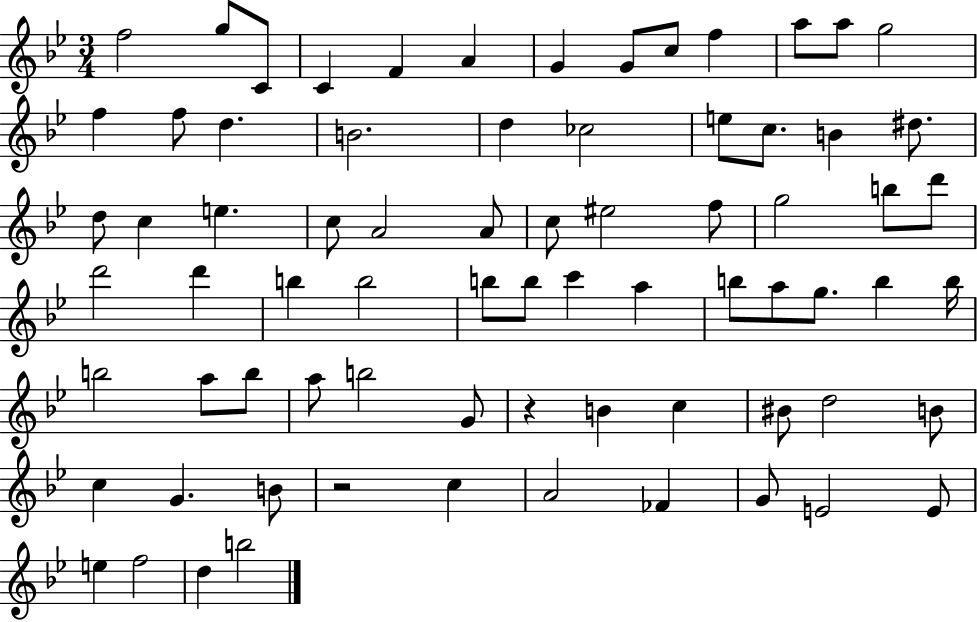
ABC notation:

X:1
T:
M:3/4
L:1/8
K:Bb
f4 g C | C2 F2 A2 | G2 G c f2 | a a g4 |
f2 f d3 | =B6 | d2 _c4 | =e c3/2 =B2 ^d3/2 |
d c2 =e3 | c A4 A | c ^e4 f | g4 =b d' |
d'4 d'2 | =b2 =b4 | =b =b c'2 a2 | =b a g3/2 =b2 =b/2 |
=b4 a =b | a =b4 G | z2 =B2 c2 | ^B d4 =B |
c2 G3 =B | z4 c2 | A4 _F2 | G =E4 =E |
=e2 f4 | d2 =b4 |]